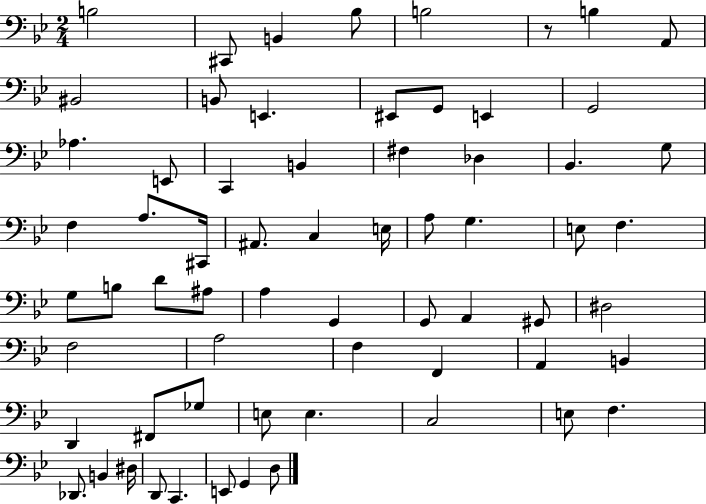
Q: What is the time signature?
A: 2/4